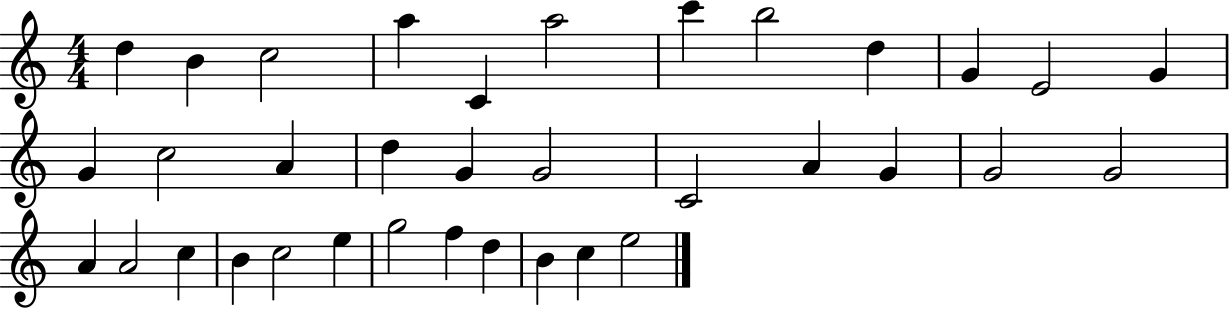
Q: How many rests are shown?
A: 0